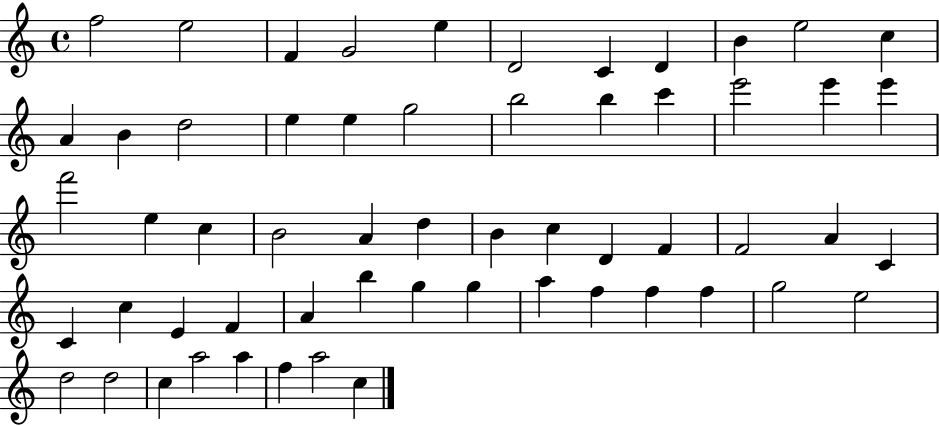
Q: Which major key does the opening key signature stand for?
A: C major